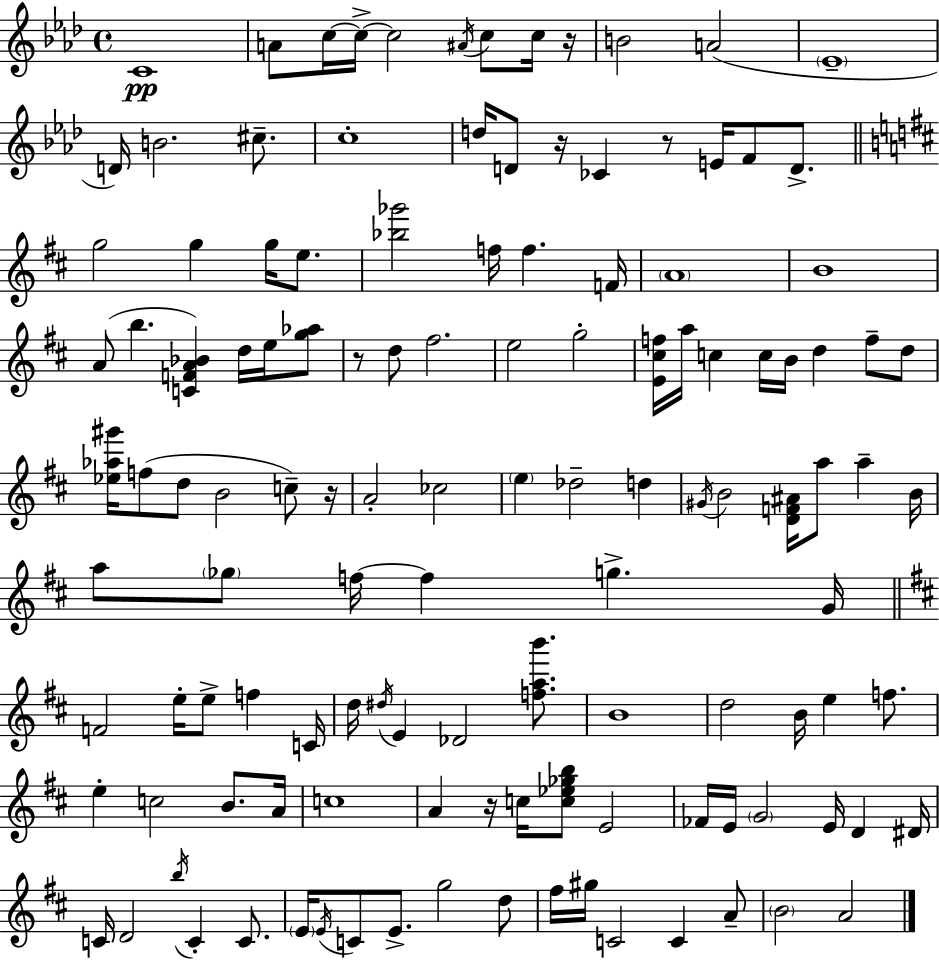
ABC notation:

X:1
T:
M:C
L:1/8
K:Ab
!pp!C8 | =A c/2- !accent!c/2- c4 {/^A/2} c c/2 z/2 | =B4 (=A4 | !tenuto!E8 |
=D/2) =B6 !tenuto!^c3/2 | .c8 | =d/2 =D z/2 _C2 z =E/2 F !accent!=D3/2 ||
K:D
g4 g2 g/2 e3/2 | [_b_g']4 =f/2 =f3 =F/2 | A8 | B8 |
(A b3 [=C=FA_B]2) d/2 e/2 [g_a] | z d f6 | e4 .g4 | [Ec=f]/2 a/2 =c2 =c/2 B/2 d2 !tenuto!=f d |
[_e_a^g']/2 (=f d B4 !tenuto!=c) z/2 | .A4 _c4 | e2 !tenuto!_d4 =d2 | {/^G/2} B4 [D=F^A]/2 =a !tenuto!=a2 B/2 |
a _g =f/2- =f2 !accent!=g3 =G/2 ||
K:Bm
=F4 .e/2 !accent!e =f2 =C/2 | d/2 {/^d/2} E2 _D4 [=fab']3/2 | B8 | d4 B/2 e2 =f3/2 |
.e2 =c4 B3/2 A/2 | =c8 | A2 z/2 =c/2 [=c_e_gb] =E4 | _F/2 E/2 G4 E/2 D2 ^D/2 |
=C/2 D4 {/b/2} .=C2 =C3/2 | E/2 {/E/2} =C !accent!E3/2 g4 d | f/2 ^g/2 =C4 =C2 !tenuto!A | B4 A4 |]